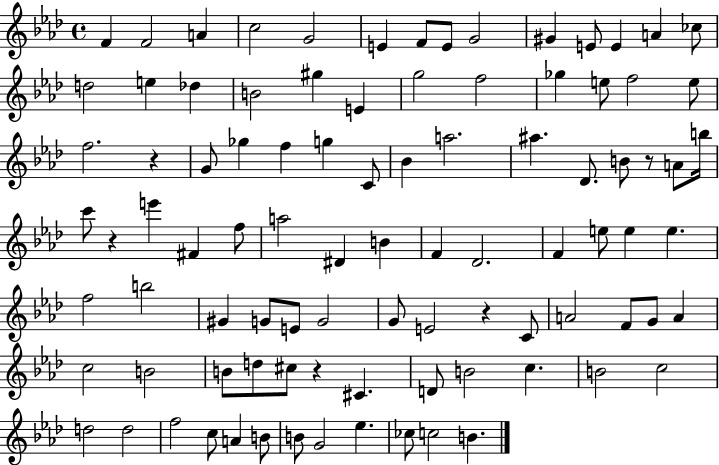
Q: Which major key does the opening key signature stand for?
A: Ab major